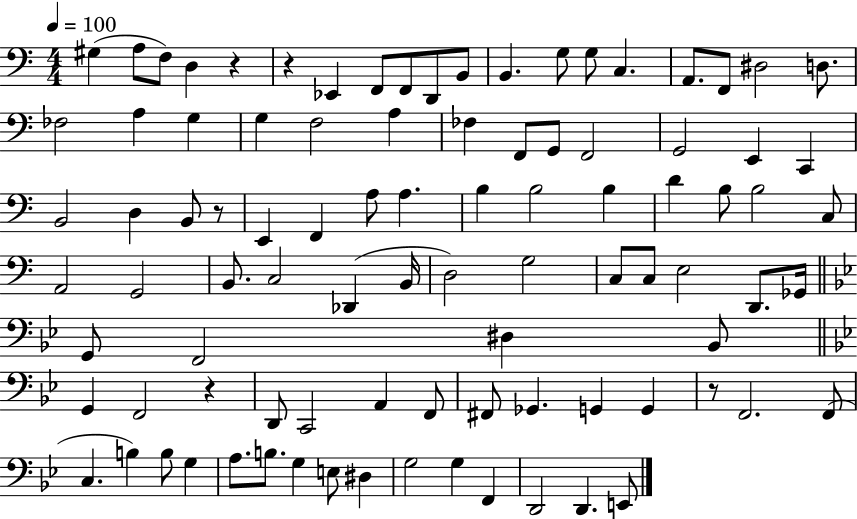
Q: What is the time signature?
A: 4/4